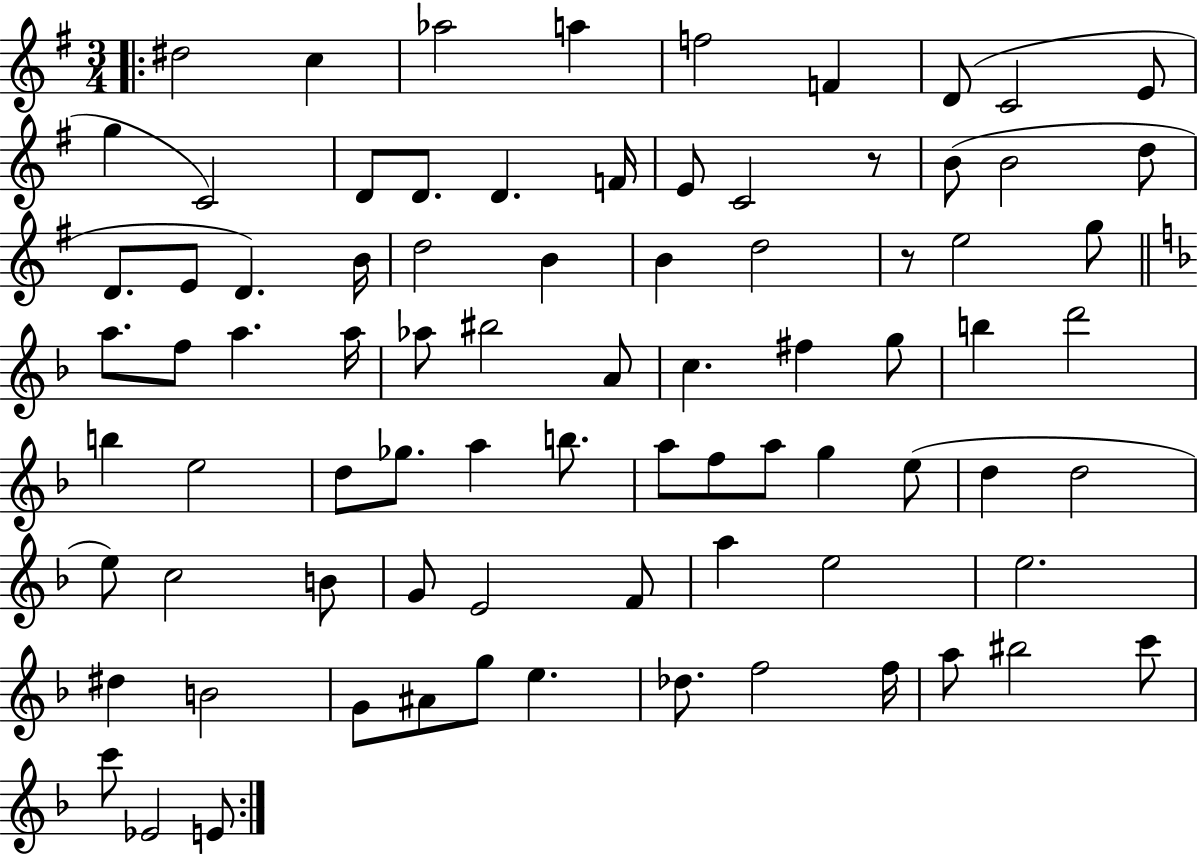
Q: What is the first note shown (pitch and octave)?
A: D#5